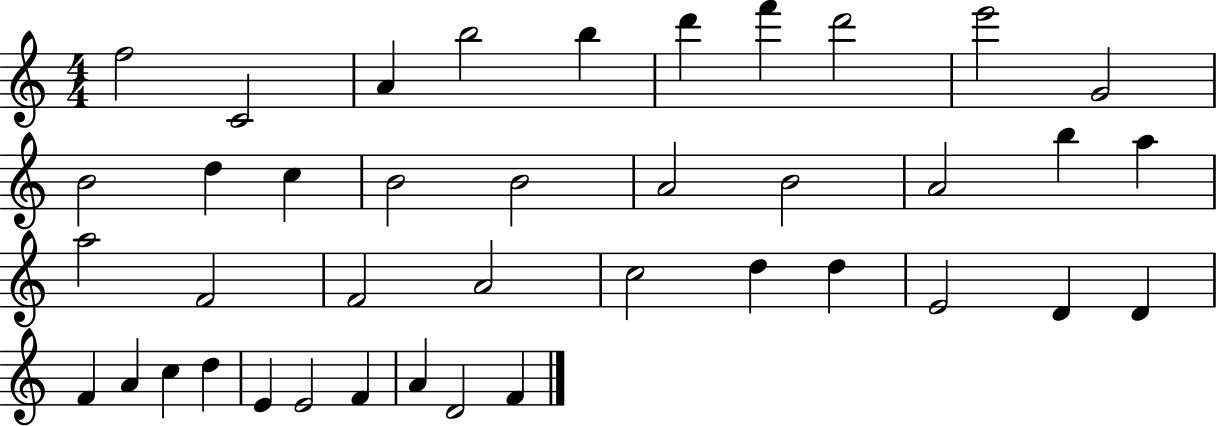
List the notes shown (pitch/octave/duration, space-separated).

F5/h C4/h A4/q B5/h B5/q D6/q F6/q D6/h E6/h G4/h B4/h D5/q C5/q B4/h B4/h A4/h B4/h A4/h B5/q A5/q A5/h F4/h F4/h A4/h C5/h D5/q D5/q E4/h D4/q D4/q F4/q A4/q C5/q D5/q E4/q E4/h F4/q A4/q D4/h F4/q